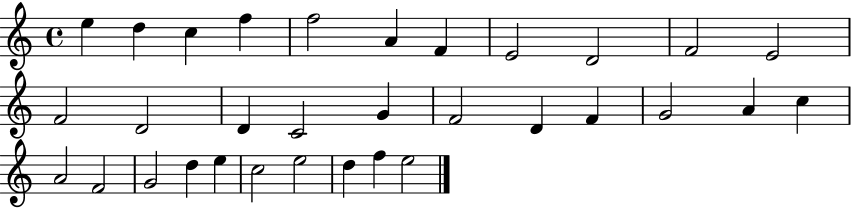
E5/q D5/q C5/q F5/q F5/h A4/q F4/q E4/h D4/h F4/h E4/h F4/h D4/h D4/q C4/h G4/q F4/h D4/q F4/q G4/h A4/q C5/q A4/h F4/h G4/h D5/q E5/q C5/h E5/h D5/q F5/q E5/h